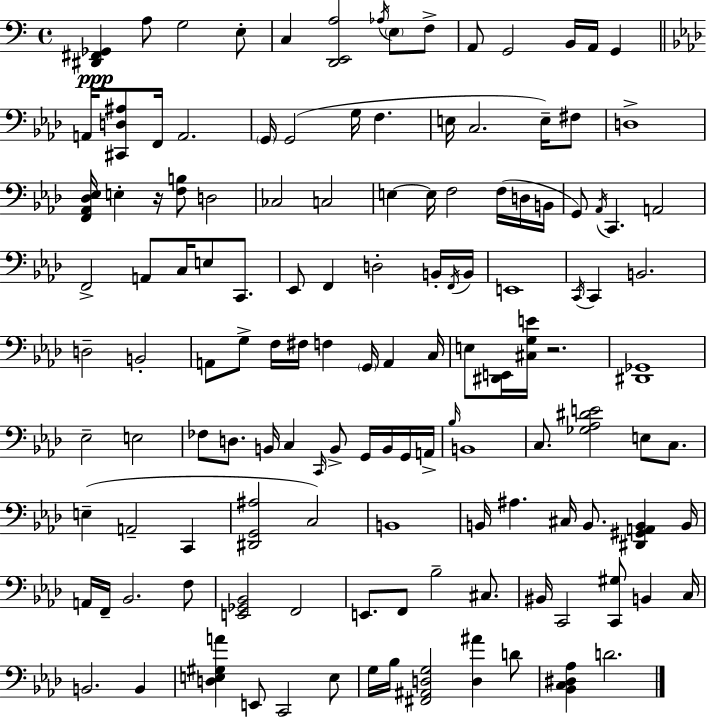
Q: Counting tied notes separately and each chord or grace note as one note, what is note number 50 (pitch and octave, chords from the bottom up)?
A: F2